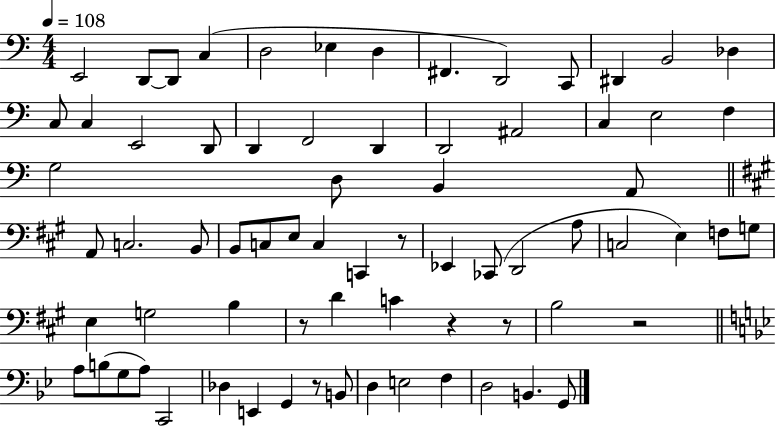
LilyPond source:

{
  \clef bass
  \numericTimeSignature
  \time 4/4
  \key c \major
  \tempo 4 = 108
  e,2 d,8~ d,8 c4( | d2 ees4 d4 | fis,4. d,2) c,8 | dis,4 b,2 des4 | \break c8 c4 e,2 d,8 | d,4 f,2 d,4 | d,2 ais,2 | c4 e2 f4 | \break g2 d8 b,4 a,8 | \bar "||" \break \key a \major a,8 c2. b,8 | b,8 c8 e8 c4 c,4 r8 | ees,4 ces,8( d,2 a8 | c2 e4) f8 g8 | \break e4 g2 b4 | r8 d'4 c'4 r4 r8 | b2 r2 | \bar "||" \break \key g \minor a8 b8( g8 a8) c,2 | des4 e,4 g,4 r8 b,8 | d4 e2 f4 | d2 b,4. g,8 | \break \bar "|."
}